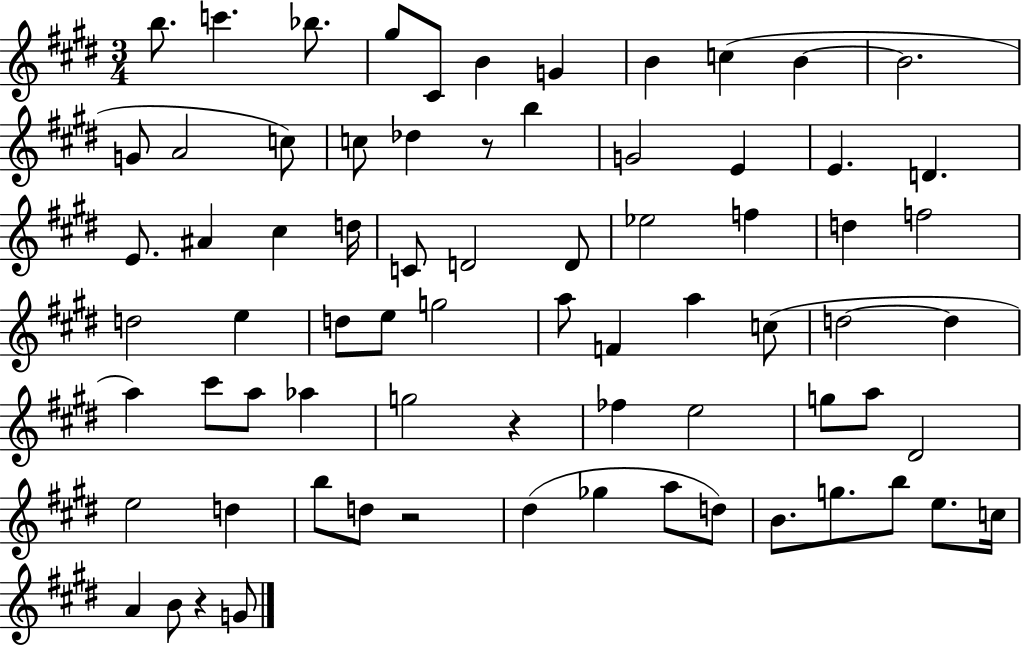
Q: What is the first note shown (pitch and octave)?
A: B5